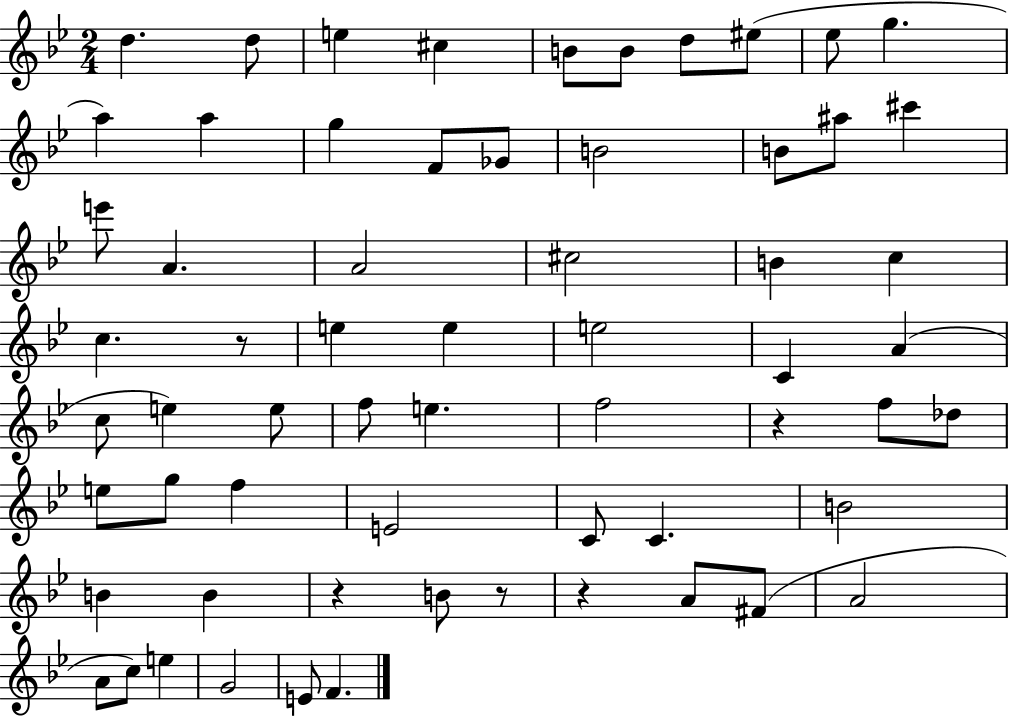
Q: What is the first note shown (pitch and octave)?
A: D5